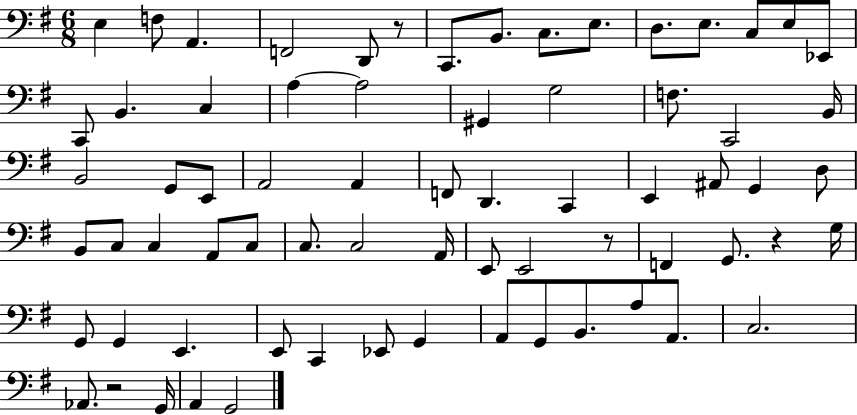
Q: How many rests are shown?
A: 4